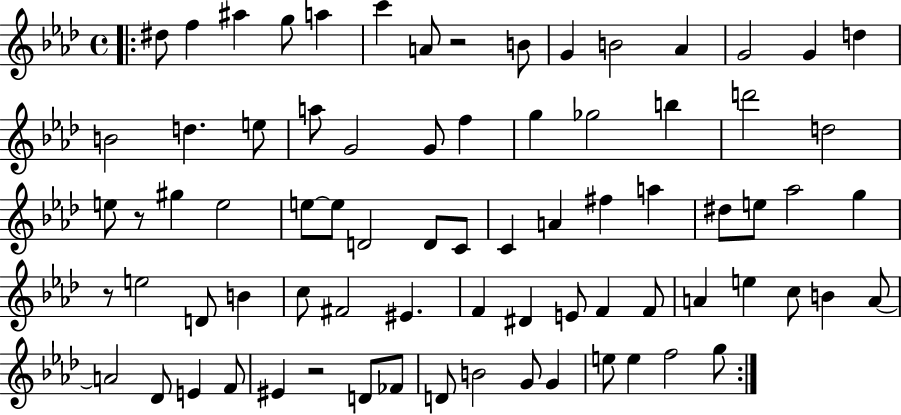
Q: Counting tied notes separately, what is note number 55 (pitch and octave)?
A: E5